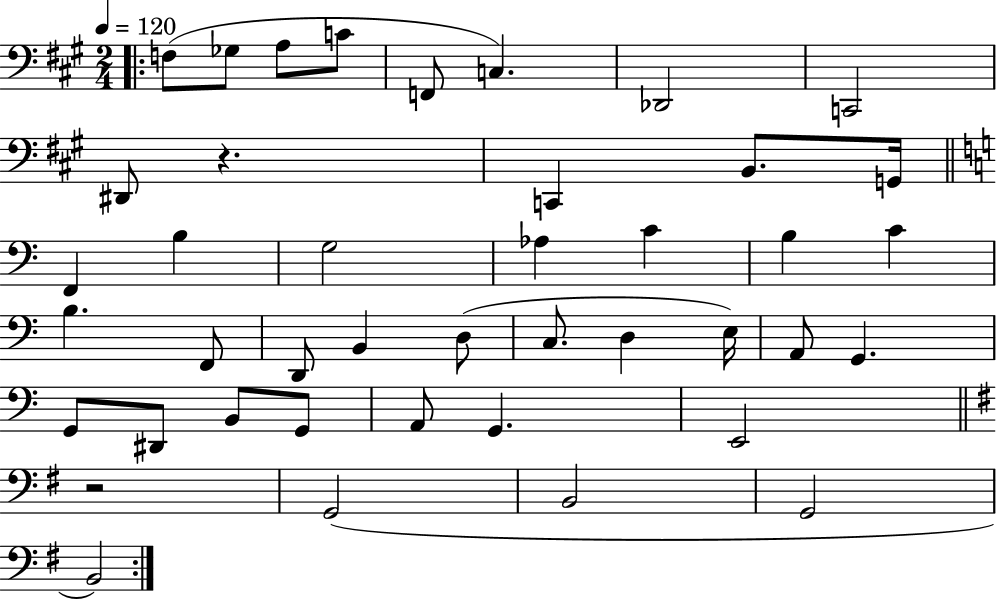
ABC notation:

X:1
T:
M:2/4
L:1/8
Q:1/4=120
K:A clef=bass
|: (=F, _G, A, =C | =F,, =C,3) | _D,,4 | =C,,4 |
^D,, z3 | =C,,2 B,,3/2 =G,,/2 ||
K:Am clef=bass
F,,2 B,2 | G,4 | _A,2 C2 | B,2 C2 |
B,3 F,, | D,, B,,2 (D, | C,3/2 D,2 E,/2) | A,, G,,3 |
G,, ^D,, B,, G,, | A,, G,,3 | E,,4 ||
K:G clef=bass
z4 | (G,,4 | B,,4 | G,,4 |
B,,4) :|